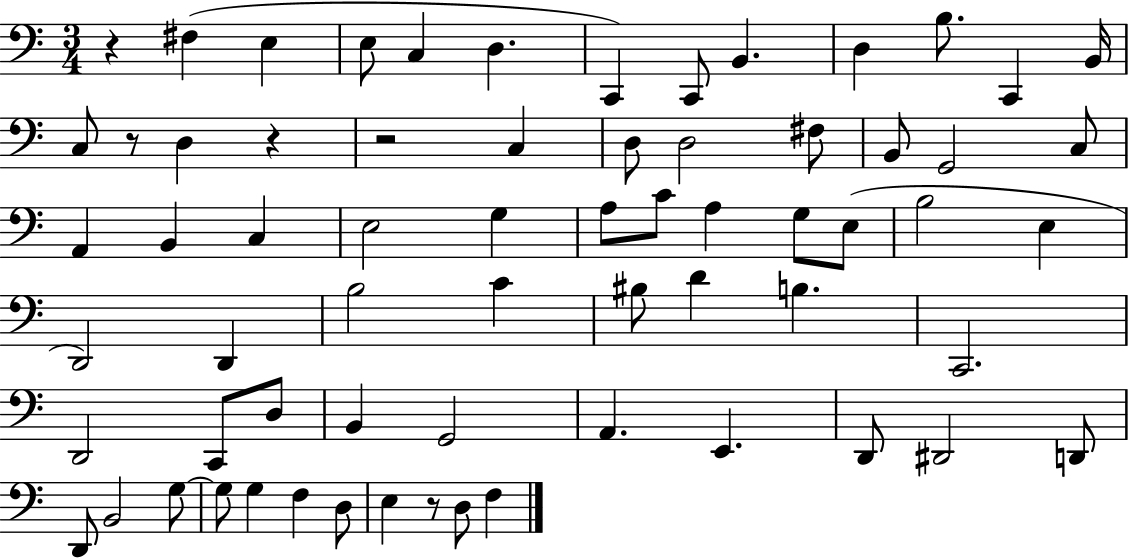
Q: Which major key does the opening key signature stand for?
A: C major